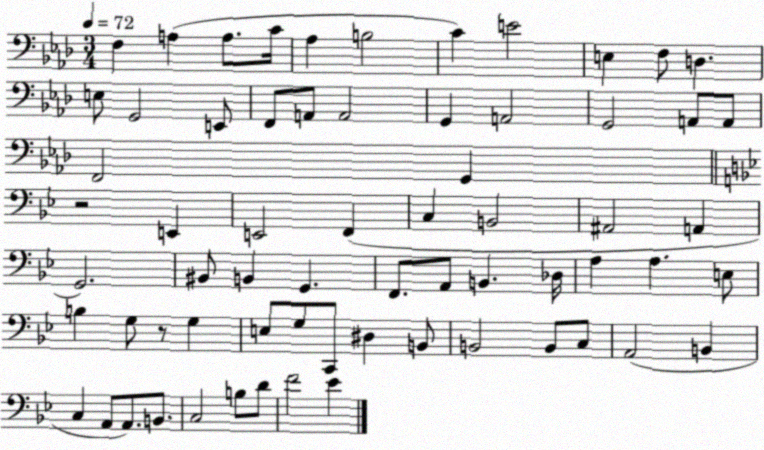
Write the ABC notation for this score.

X:1
T:
M:3/4
L:1/8
Q:1/4=72
K:Ab clef=bass
F,2 (=A,2 =A,3/2 C/2 | A,2 =B,4 | C2) =E4 | =E,2 F, =D,3 |
=E, G,,4 =E,, | F,, =A,, =A,,4 | G,,2 =A,,4 | G,,4 =A,, =A,, |
F,,4 G,,2 ||
K:Bb clef=bass
z4 =E,,2 | =E,,4 (F,,2 | C,2 =B,,4 | ^A,,4 =A,,2 |
G,,6) | ^B,, =B,,2 G,,3 | F,,3/2 A,, =B,,3 _D,/2 | A,2 A,3 =E, |
=B,2 G, z G,2 | =E, G, C,, ^D,2 =B,, | =B,,4 =B,, C, | (A,,4 =B,,2 |
C,2 A,, A,,3/2) =B,,3/2 | C,4 =B, D | F4 E2 |]